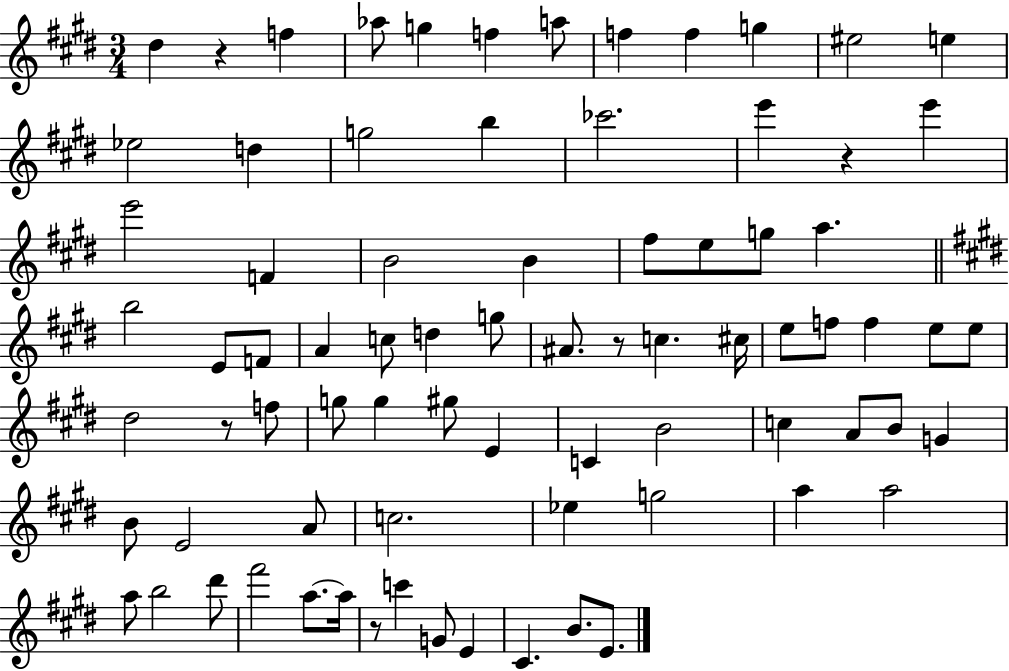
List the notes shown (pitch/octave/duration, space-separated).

D#5/q R/q F5/q Ab5/e G5/q F5/q A5/e F5/q F5/q G5/q E#5/h E5/q Eb5/h D5/q G5/h B5/q Cb6/h. E6/q R/q E6/q E6/h F4/q B4/h B4/q F#5/e E5/e G5/e A5/q. B5/h E4/e F4/e A4/q C5/e D5/q G5/e A#4/e. R/e C5/q. C#5/s E5/e F5/e F5/q E5/e E5/e D#5/h R/e F5/e G5/e G5/q G#5/e E4/q C4/q B4/h C5/q A4/e B4/e G4/q B4/e E4/h A4/e C5/h. Eb5/q G5/h A5/q A5/h A5/e B5/h D#6/e F#6/h A5/e. A5/s R/e C6/q G4/e E4/q C#4/q. B4/e. E4/e.